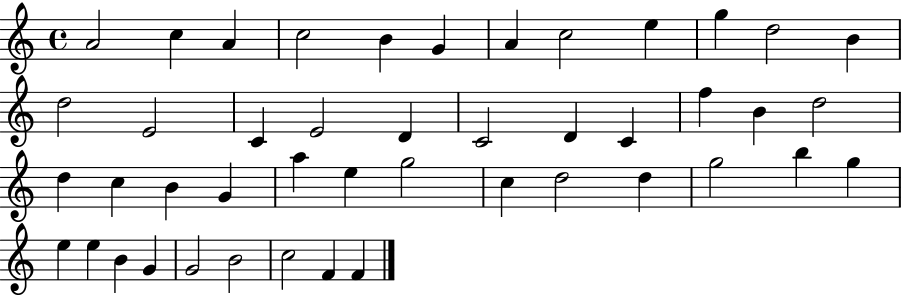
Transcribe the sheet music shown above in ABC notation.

X:1
T:
M:C
L:1/8
K:C
A4 c2 A2 | c4 B2 G2 | A2 c4 e2 | g2 d4 B2 |
d4 E4 | C2 E4 D2 | C4 D2 C2 | f2 B2 d4 |
d2 c2 B2 G2 | a2 e2 g4 | c2 d4 d2 | g4 b2 g2 |
e2 e2 B2 G2 | G4 B4 | c4 F2 F2 |]